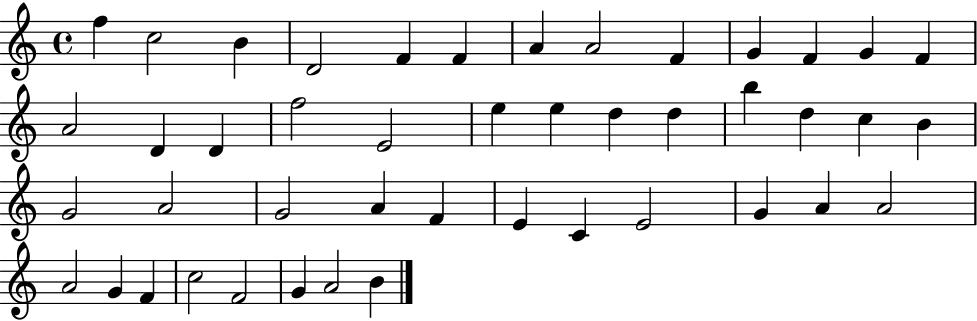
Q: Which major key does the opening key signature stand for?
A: C major